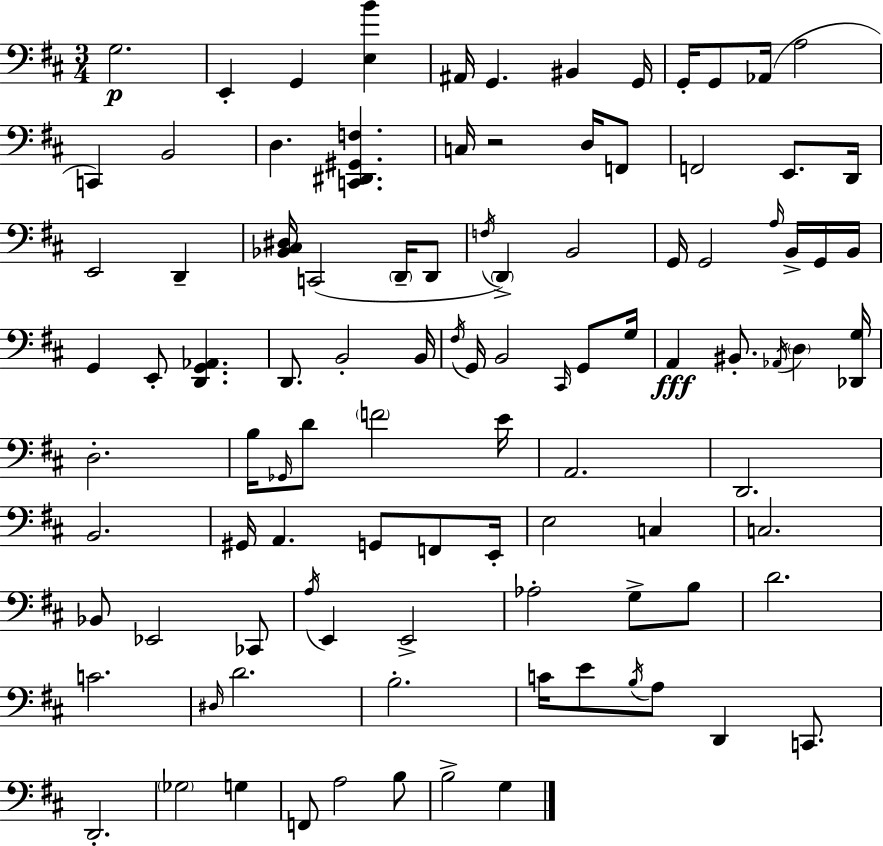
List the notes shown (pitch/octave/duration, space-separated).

G3/h. E2/q G2/q [E3,B4]/q A#2/s G2/q. B#2/q G2/s G2/s G2/e Ab2/s A3/h C2/q B2/h D3/q. [C2,D#2,G#2,F3]/q. C3/s R/h D3/s F2/e F2/h E2/e. D2/s E2/h D2/q [Bb2,C#3,D#3]/s C2/h D2/s D2/e {F3/s} D2/q B2/h G2/s G2/h {A3/s} B2/s G2/s B2/s G2/q E2/e [D2,G2,Ab2]/q. D2/e. B2/h B2/s {F#3/s} G2/s B2/h {C#2/s} G2/e G3/s A2/q B#2/e. {Ab2/s} D3/q [Db2,G3]/s D3/h. B3/s {Gb2/s} D4/e F4/h E4/s A2/h. D2/h. B2/h. G#2/s A2/q. G2/e F2/e E2/s E3/h C3/q C3/h. Bb2/e Eb2/h Cb2/e {A3/s} E2/q E2/h Ab3/h G3/e B3/e D4/h. C4/h. {D#3/s} D4/h. B3/h. C4/s E4/e {B3/s} A3/e D2/q C2/e. D2/h. Gb3/h G3/q F2/e A3/h B3/e B3/h G3/q